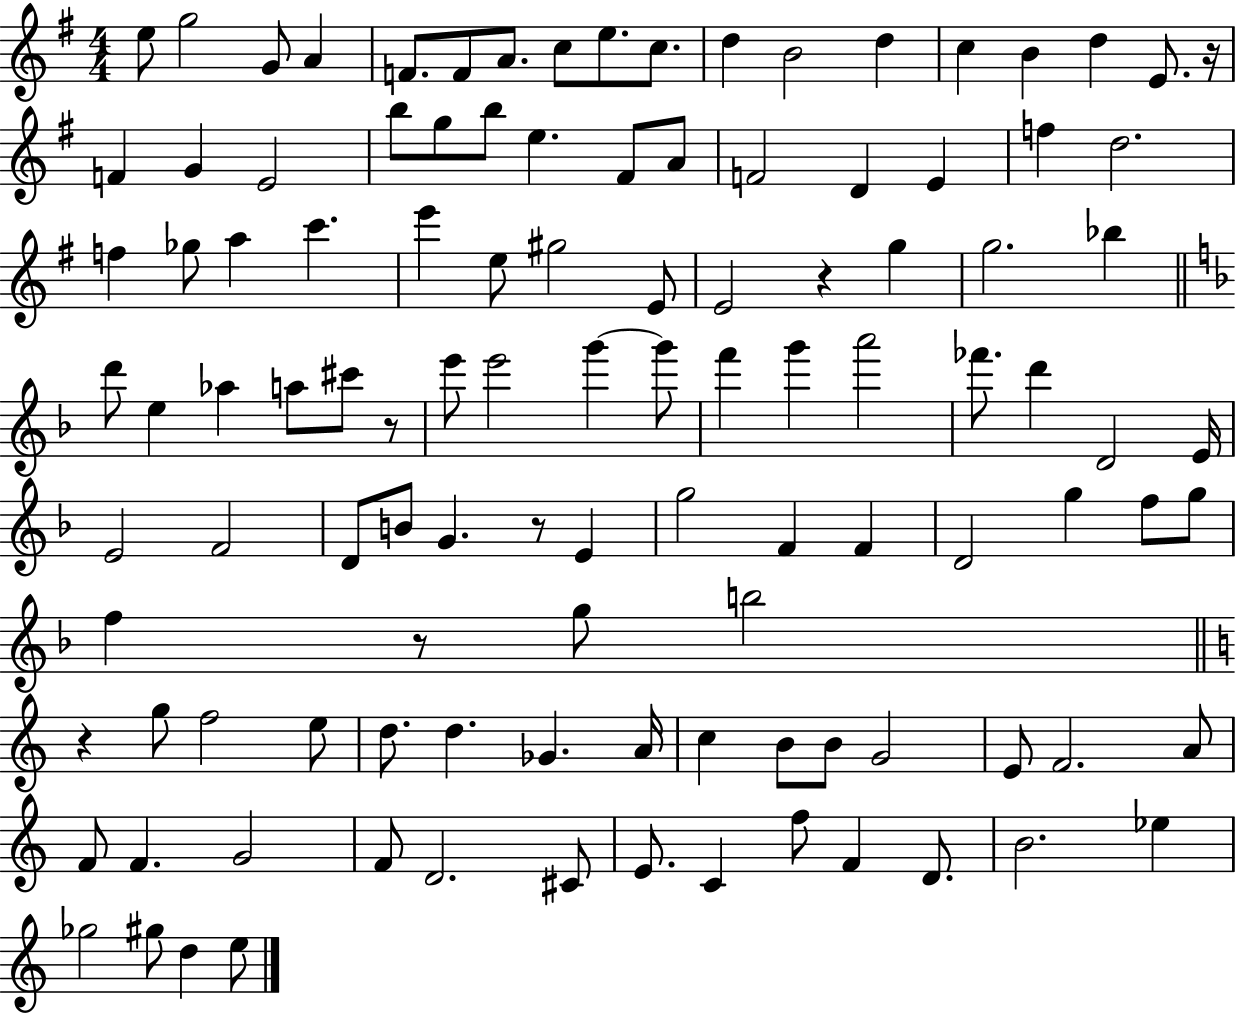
{
  \clef treble
  \numericTimeSignature
  \time 4/4
  \key g \major
  e''8 g''2 g'8 a'4 | f'8. f'8 a'8. c''8 e''8. c''8. | d''4 b'2 d''4 | c''4 b'4 d''4 e'8. r16 | \break f'4 g'4 e'2 | b''8 g''8 b''8 e''4. fis'8 a'8 | f'2 d'4 e'4 | f''4 d''2. | \break f''4 ges''8 a''4 c'''4. | e'''4 e''8 gis''2 e'8 | e'2 r4 g''4 | g''2. bes''4 | \break \bar "||" \break \key d \minor d'''8 e''4 aes''4 a''8 cis'''8 r8 | e'''8 e'''2 g'''4~ g'''8 | f'''4 g'''4 a'''2 | fes'''8. d'''4 d'2 e'16 | \break e'2 f'2 | d'8 b'8 g'4. r8 e'4 | g''2 f'4 f'4 | d'2 g''4 f''8 g''8 | \break f''4 r8 g''8 b''2 | \bar "||" \break \key c \major r4 g''8 f''2 e''8 | d''8. d''4. ges'4. a'16 | c''4 b'8 b'8 g'2 | e'8 f'2. a'8 | \break f'8 f'4. g'2 | f'8 d'2. cis'8 | e'8. c'4 f''8 f'4 d'8. | b'2. ees''4 | \break ges''2 gis''8 d''4 e''8 | \bar "|."
}